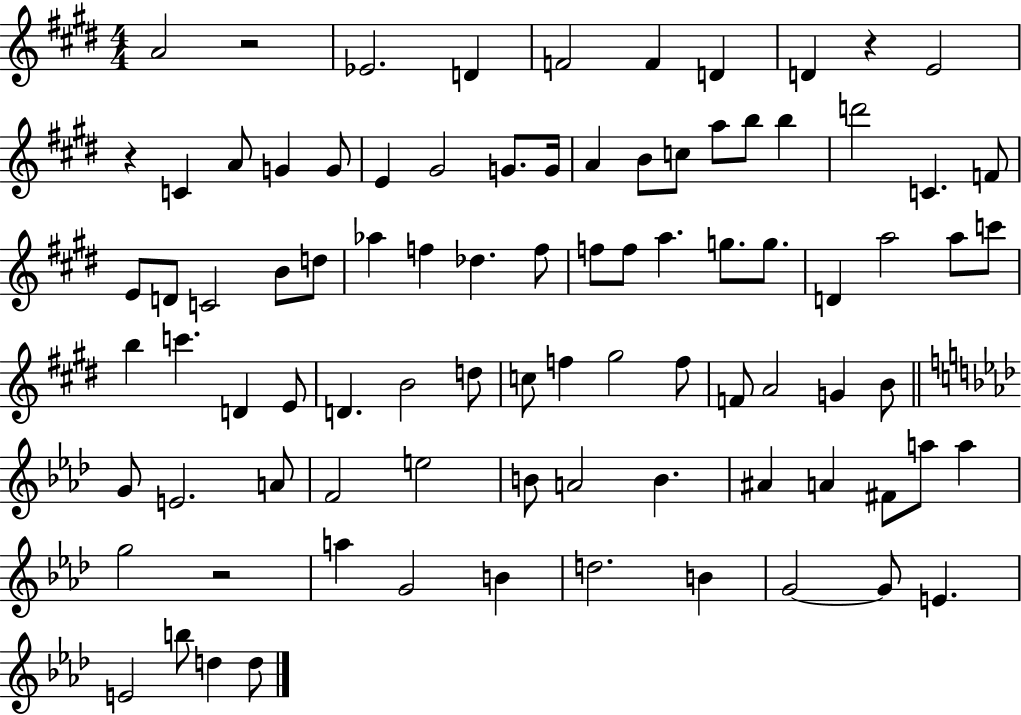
{
  \clef treble
  \numericTimeSignature
  \time 4/4
  \key e \major
  a'2 r2 | ees'2. d'4 | f'2 f'4 d'4 | d'4 r4 e'2 | \break r4 c'4 a'8 g'4 g'8 | e'4 gis'2 g'8. g'16 | a'4 b'8 c''8 a''8 b''8 b''4 | d'''2 c'4. f'8 | \break e'8 d'8 c'2 b'8 d''8 | aes''4 f''4 des''4. f''8 | f''8 f''8 a''4. g''8. g''8. | d'4 a''2 a''8 c'''8 | \break b''4 c'''4. d'4 e'8 | d'4. b'2 d''8 | c''8 f''4 gis''2 f''8 | f'8 a'2 g'4 b'8 | \break \bar "||" \break \key aes \major g'8 e'2. a'8 | f'2 e''2 | b'8 a'2 b'4. | ais'4 a'4 fis'8 a''8 a''4 | \break g''2 r2 | a''4 g'2 b'4 | d''2. b'4 | g'2~ g'8 e'4. | \break e'2 b''8 d''4 d''8 | \bar "|."
}